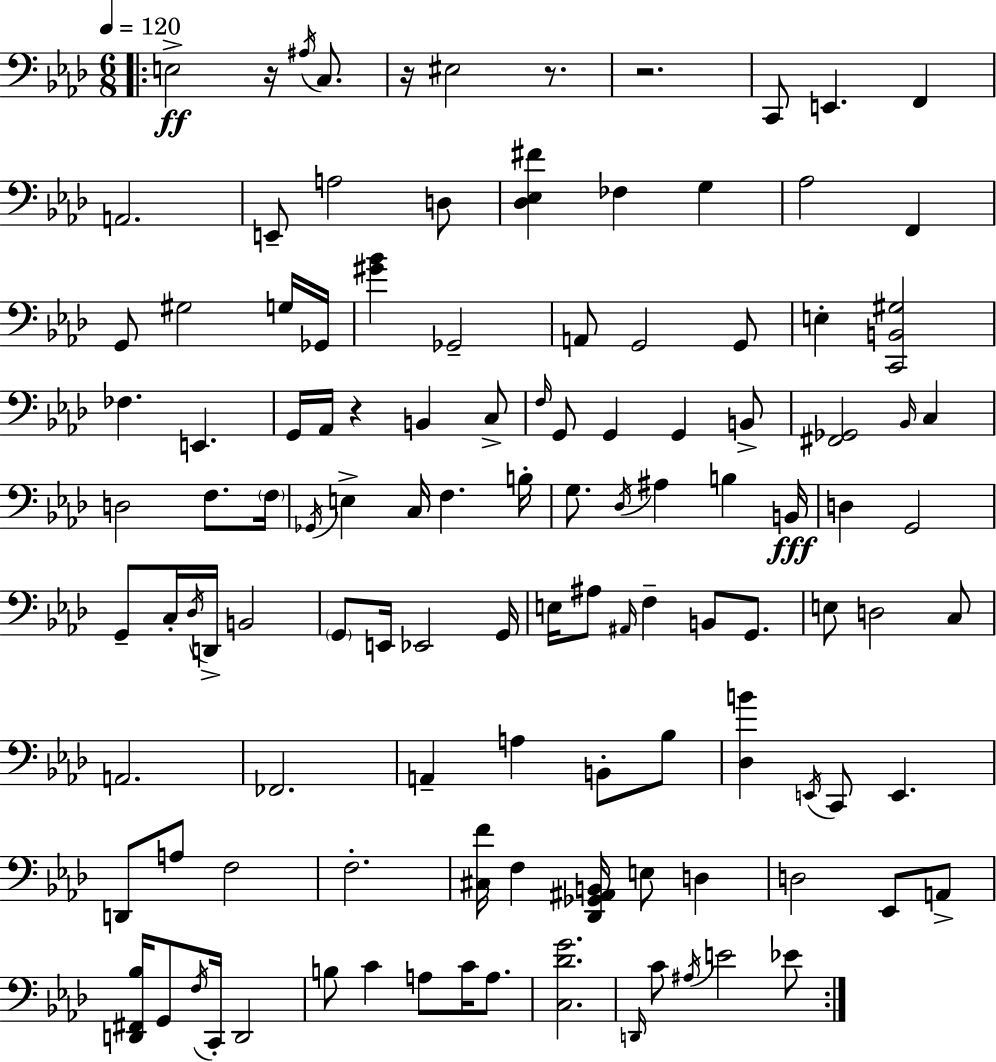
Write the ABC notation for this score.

X:1
T:
M:6/8
L:1/8
Q:1/4=120
K:Ab clef=bass
|: !ff!!accent!=E,4 z/2 {/^A,/2} C,3/2 | z/2 ^E,4 z3/2 | z6 | C,, =E,,3 F,,2 |
=A,,6 | !tenuto!=E,, =A,4 =D, | [D,E,^F]2 _F,2 G,2 | A,4 F,,2 |
G,, ^G,4 =G,/2 _G,,/2 | [^GB]2 !tenuto!_G,,4 | =A,, G,,4 G,, | .=E,2 [C,,=B,,^G,]4 |
_F,3 =E,,3 | G,,/2 A,,/2 z2 =B,,2 !accent!C, | {F,/2} G,, G,,2 G,,2 !accent!=B,, | [^F,,_G,,]4 {B,,/2} C,2 |
=D,4 F,3/2 F,/2 | {/_G,,/2} !accent!=E,2 C,/2 F,3 .=B,/2 | G,3/2 {/D,/2} ^A,2 =B,2 !fff!=B,,/2 | =D,2 G,,4 |
!tenuto!G,, .C,/2 {/D,/2} !accent!=D,,/2 =B,,4 | G,, =E,,/2 _E,,4 G,,/2 | =E,/2 ^A, {^A,,/2} !tenuto!F,2 =B,, G,,3/2 | =E, =D,4 C, |
=A,,6 | _F,,6 | !tenuto!=A,,2 =A,2 .=B,, _B, | [D,=B]2 {/=E,,/2} C,, =E,,3 |
=D,, =A, F,4 | .F,6 | [^C,F]/2 F,2 [D,,_G,,^A,,=B,,]/2 =E, =D,2 | =D,4 E,, !accent!=A,, |
[=D,,^F,,B,]/2 G,, {/=F,/2} .C,,/2 =D,,4 | =B, C2 =A, C/2 =A,3/2 | [C,DG]6 | {=D,,/2} C {/^A,/2} =E4 _E :|